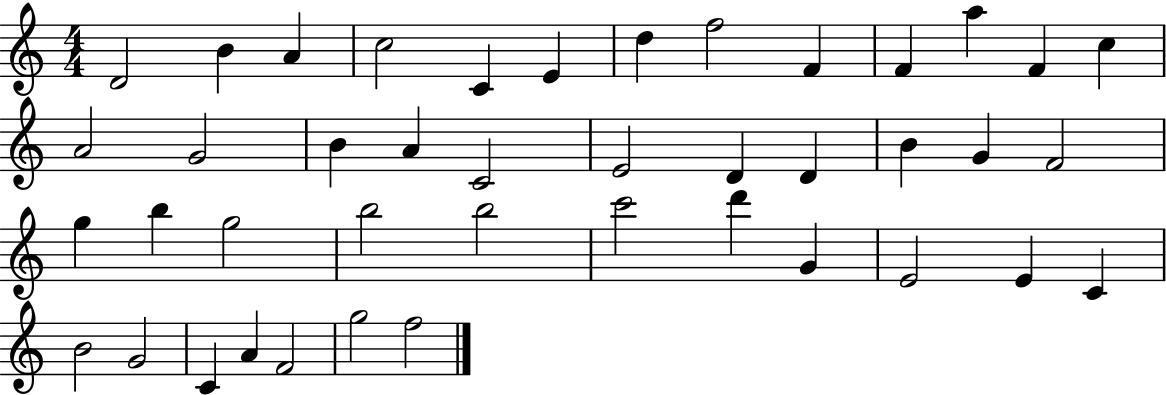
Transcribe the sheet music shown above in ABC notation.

X:1
T:
M:4/4
L:1/8
K:C
D4 B2 A2 | c4 C2 E2 | d2 f4 F2 | F2 a2 F2 c2 |
A4 G4 | B2 A2 C4 | E4 D2 D2 | B2 G2 F4 |
g2 b2 g4 | b4 b4 | c'4 d'2 G2 | E4 E2 C2 |
B4 G4 | C2 A2 F4 | g4 f4 |]